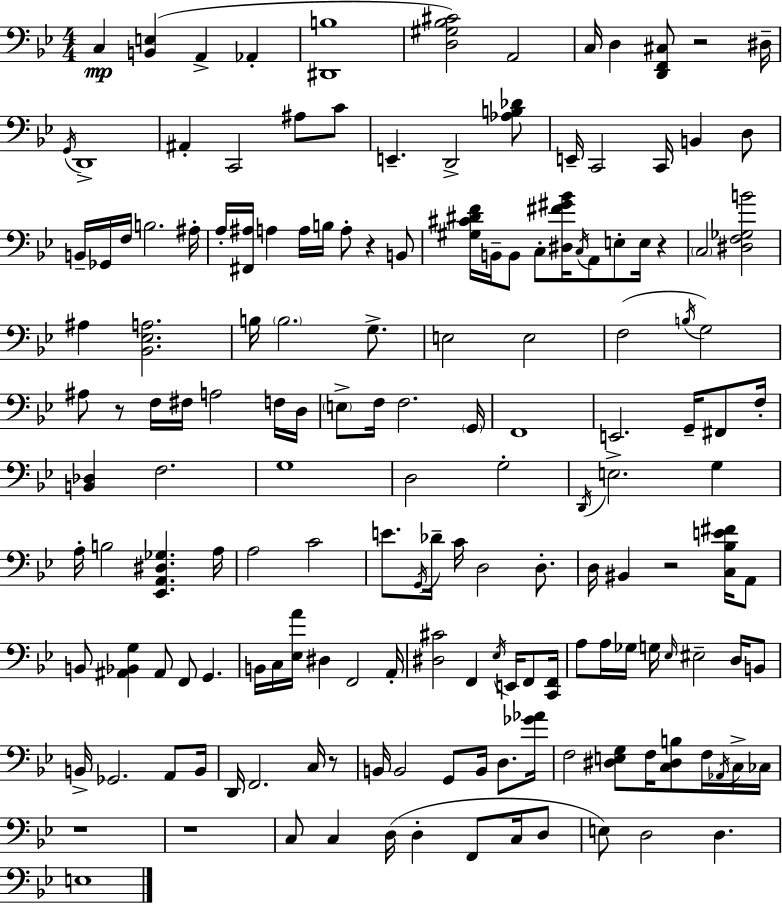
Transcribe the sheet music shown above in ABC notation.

X:1
T:
M:4/4
L:1/8
K:Gm clef=bass
!mp!C,2 ([=B,,=E,]2 !accent!A,,2 ._A,,2 | [^D,,=B,]8 | [D,^G,B,^C]4) A,,4 | C,/2 D,2 [D,,F,,^C,] z4 !tenuto!^D,/2 |
{/G,,/2} !accent!D,,8 | .^A,,2 C,,4 ^A, C | !tenuto!=E,,3 !accent!D,,4 [_A,=B,_D] | !tenuto!=E,,/2 C,,4 C,,/2 =B,,2 D, |
!tenuto!=B,,/2 _G,,/2 F,/2 =B,6 .^A,/2 | .A,/2 [^F,,^A,]/2 =A,2 =A,/2 =B,/2 .=A, z2 =B,, | [^G,^C^DF]/2 !tenuto!=B,,/2 =B,, .=C, [^D,^F^G_B]/2 {/=C,/2} A,, .=E, =E,/2 z2 | C,4 [^D,F,_G,=B]4 |
^A,2 [B,,E,=A,]6 | =B,/2 =B,6 !accent!G,3/2 | =E,4 =E,4 | (F,4 {/=B,/2} G,4) |
^A, z F,/2 ^F,/2 =A,4 =F,/2 D,/2 | !accent!=E, F,/2 F,6 G,,/2 | F,,8 | =E,,6 !tenuto!G,,/2 ^F,, .=F,/2 |
[=B,,_D,]2 F,6 | G,8 | D,4 .G,4 | {/D,,/2} !accent!=E,6 G,2 |
.A,/2 =B,4 [E,,A,,^D,_G,]3 A,/2 | A,4 C4 | =E3/2 {/G,,/2} !tenuto!_D/2 C/2 =D,4 .=D,3/2 | D,/2 ^B,,2 z4 [C,_B,=E^F]/2 A,, |
=B,, [^A,,_B,,G,]2 ^A,, F,, G,,3 | =B,,/2 C,/2 [E,A]/2 ^D,2 F,,4 .A,,/2 | [^D,^C]4 F,,2 {/E,/2} =E,,/2 F,, [=C,,F,,]/2 | A, A,/2 _G,/2 =G,/2 {E,/2} !tenuto!^E,4 D,/2 =B,, |
!accent!=B,,/2 _G,,6 A,, =B,,/2 | D,,/2 F,,6 C,/2 z | =B,,/2 =B,,4 G,, =B,,/2 D,3/2 [_G_A]/2 | F,4 [^D,=E,G,] F,/2 [C,^D,=B,] F,/2 {/_A,,/2} !accent!C,/2 _C,/2 |
z8 | z8 | C, C,2 (D,/2 .D,2 F,, C,/2 D, | =E,) D,4 D,3 |
=E,8 |]